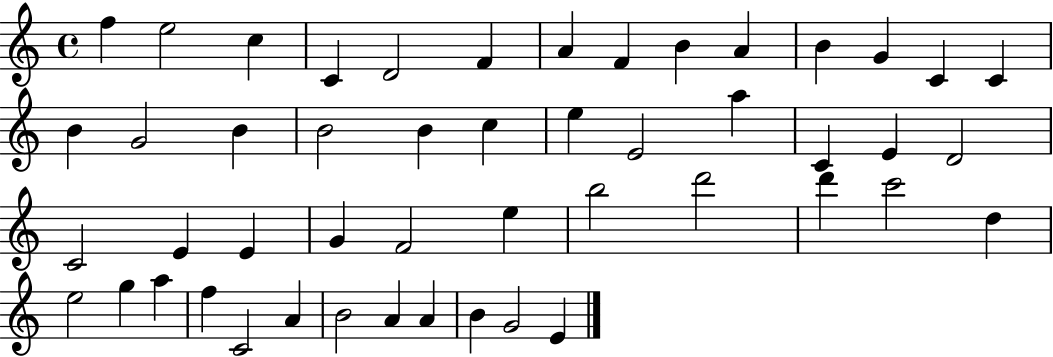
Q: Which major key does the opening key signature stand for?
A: C major